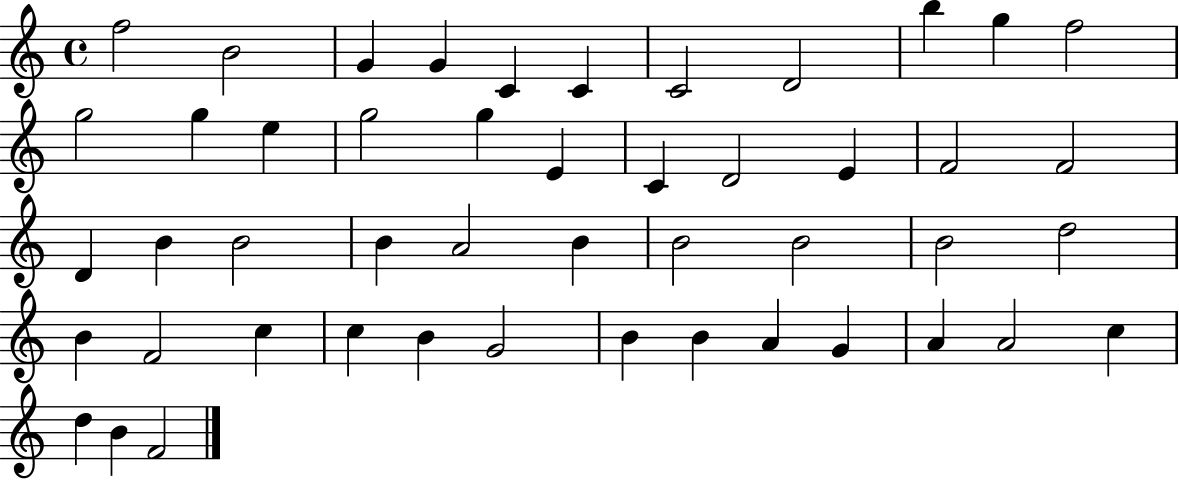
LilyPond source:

{
  \clef treble
  \time 4/4
  \defaultTimeSignature
  \key c \major
  f''2 b'2 | g'4 g'4 c'4 c'4 | c'2 d'2 | b''4 g''4 f''2 | \break g''2 g''4 e''4 | g''2 g''4 e'4 | c'4 d'2 e'4 | f'2 f'2 | \break d'4 b'4 b'2 | b'4 a'2 b'4 | b'2 b'2 | b'2 d''2 | \break b'4 f'2 c''4 | c''4 b'4 g'2 | b'4 b'4 a'4 g'4 | a'4 a'2 c''4 | \break d''4 b'4 f'2 | \bar "|."
}